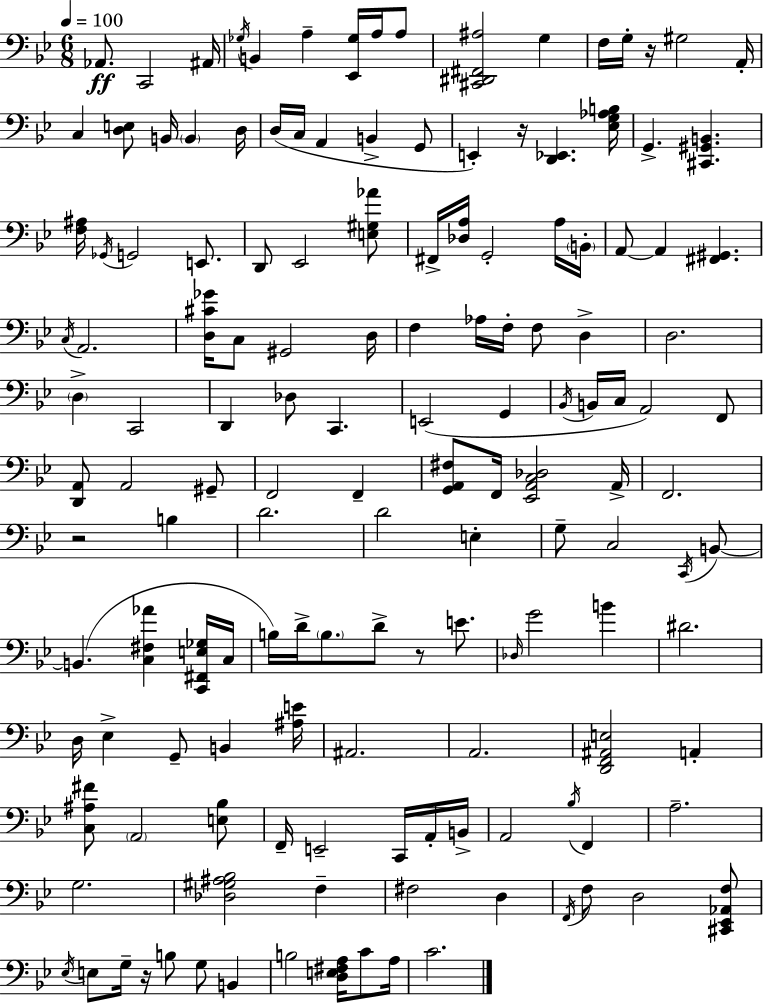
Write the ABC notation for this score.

X:1
T:
M:6/8
L:1/8
Q:1/4=100
K:Gm clef=bass
!ff!_A,,3/2 C,,4 ^A,,/2 | {/_G,/2} =B,,2 !tenuto!A,2 [E,,_G,]/2 A,/2 A, | [^C,,^D,,^F,,^A,]4 G,2 | F,/2 .G,/2 z/2 ^G,4 .A,,/2 |
C,2 [D,=E,] =B,,/2 =B,,2 D,/2 | (D,/2 C,/2 A,,2 !accent!=B,,2 G,, | .=E,,2) z/2 [D,,_E,,]3 [_E,G,_A,=B,]/2 | !accent!G,,3 [^C,,^G,,=B,,]3 |
[F,^A,]/2 {/_G,,/2} =G,,4 =E,,3/2 | D,, E,,4 [=E,^G,_A] | !accent!^F,,/2 [_D,A,]/2 .G,,4 A,/2 .=B,,/2 | A,,- A,,2 [^F,,^G,,]3 |
{/C,/2} A,,6 | [D,^C_G]/2 =C, ^G,,4 D,/2 | F,2 _A,/2 .F,/2 F, !accent!D,2 | D,6 |
!accent!D,2 C,,4 | D,,2 _D, C,,3 | (=E,,4 G,,2 | {/B,,/2} =B,,/2 C,/2 A,,4) F,, |
[D,,A,,] A,,4 !tenuto!^G,, | F,,4 !tenuto!F,,2 | [G,,A,,^F,] =F,,/2 [E,,A,,C,_D,]4 !accent!A,,/2 | F,,6 |
z4 =B,2 | D6 | D4 .=E,2 | !tenuto!G, C,4 {/C,,/2} =B,,- |
(=B,,3 [C,^F,_A]2 [C,,^F,,=E,_G,]/2 C,/2 | =B,/2) !accent!D/2 =B,3/2 !accent!D z =E3/2 | {_D,/2} G4 =B2 | ^D6 |
D,/2 !accent!E,2 !tenuto!G,, =B,,2 [^A,=E]/2 | ^A,,6 | A,,6 | [D,,F,,^A,,=E,]4 .=A,,2 |
[C,^A,^F] =A,,4 [=E,B,] | !tenuto!F,,/2 !tenuto!=E,,4 C,,/2 .A,,/2 !accent!=B,,/2 | A,,4 {/B,/2} F,,2 | !tenuto!A,6 |
G,6 | [_D,^G,^A,B,]4 !tenuto!F,2 | ^F,4 D,2 | {/F,,/2} F, D,4 [^C,,E,,_A,,F,] |
{/E,/2} =E, !tenuto!G,/2 z/2 =B, G, =B,,2 | =B,4 [D,=E,^F,A,]/2 C A,/2 | C6 |]